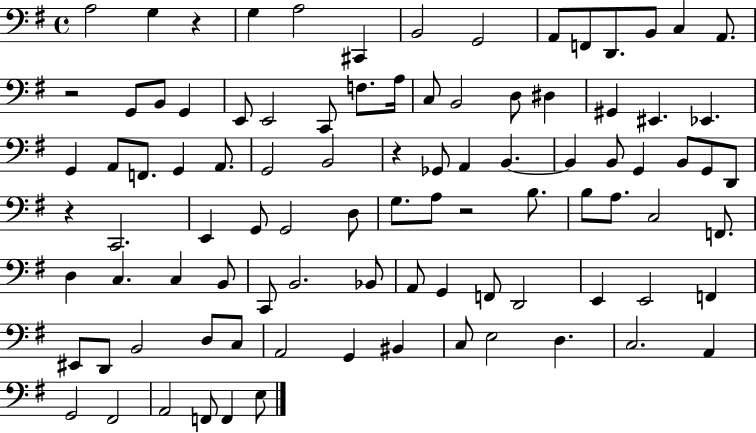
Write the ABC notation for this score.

X:1
T:
M:C
L:1/8
K:G clef=bass
A,4 G,2 z2 | G,2 A,4 ^C,,2 | B,,4 G,,4 | A,, =F,, D,,3/2 B,, C,2 A,,3/2 |
z4 G,, B,, G,,2 | E,, E,,4 C,, =F,3/2 A,/2 | C, B,,4 D, ^D,2 | ^G,,2 ^E,,3 _E,,3 |
G,,2 A,, =F,,3/2 G,,2 A,,3/2 | G,,4 B,,4 | z2 _G,, A,,2 B,,3- | B,,2 B,, G,,2 B,, G,, D,, |
z2 C,,6 | E,,2 G,, G,,4 D, | G,3/2 A, z4 B,3/2 | B, A,3/2 C,4 =F,,3/2 |
D,2 C,3 C,2 B,, | C,, B,,6 _B,, | A,, G,,2 =F,, D,,4 | E,,2 E,,4 =F,,2 |
^E,, D,, B,,4 D, C, | A,,4 G,,2 ^B,,2 | C, E,4 D,3 | C,6 A,,2 |
G,,4 F,,4 | A,,4 =F,, =F,,2 E, |]